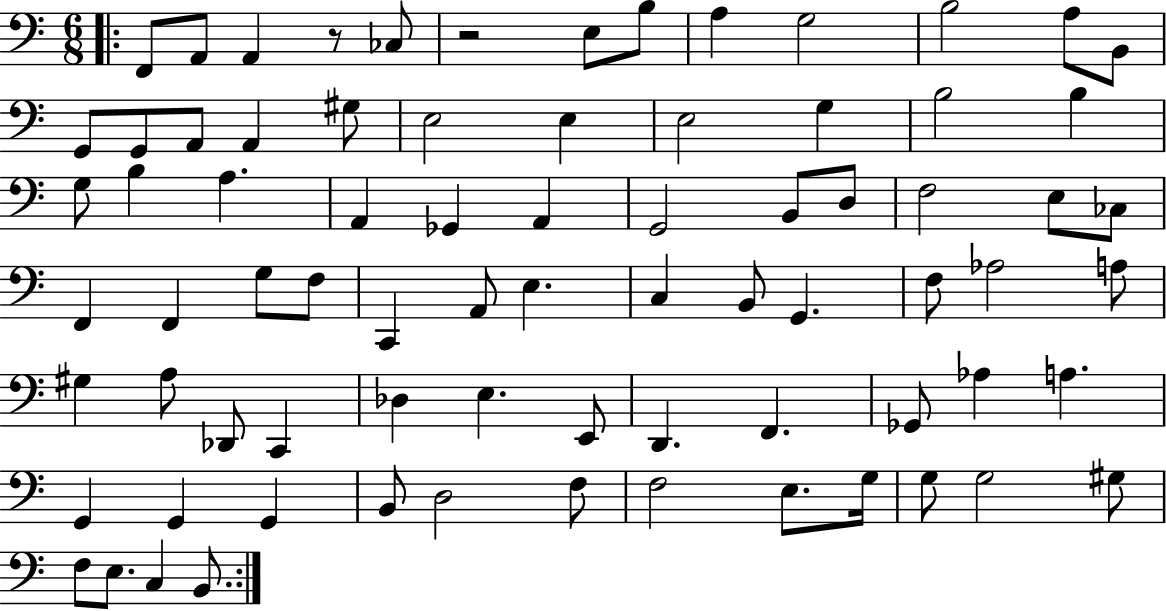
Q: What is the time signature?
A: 6/8